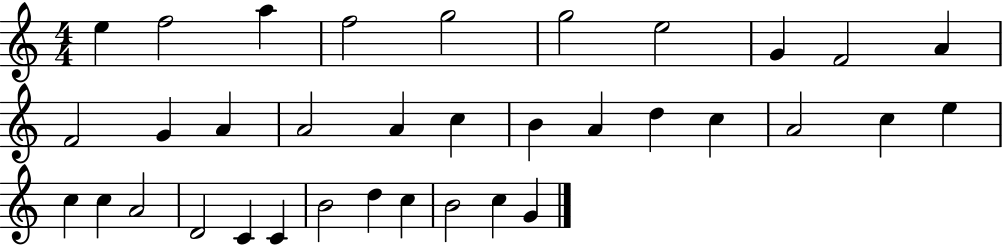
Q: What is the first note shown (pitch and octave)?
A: E5